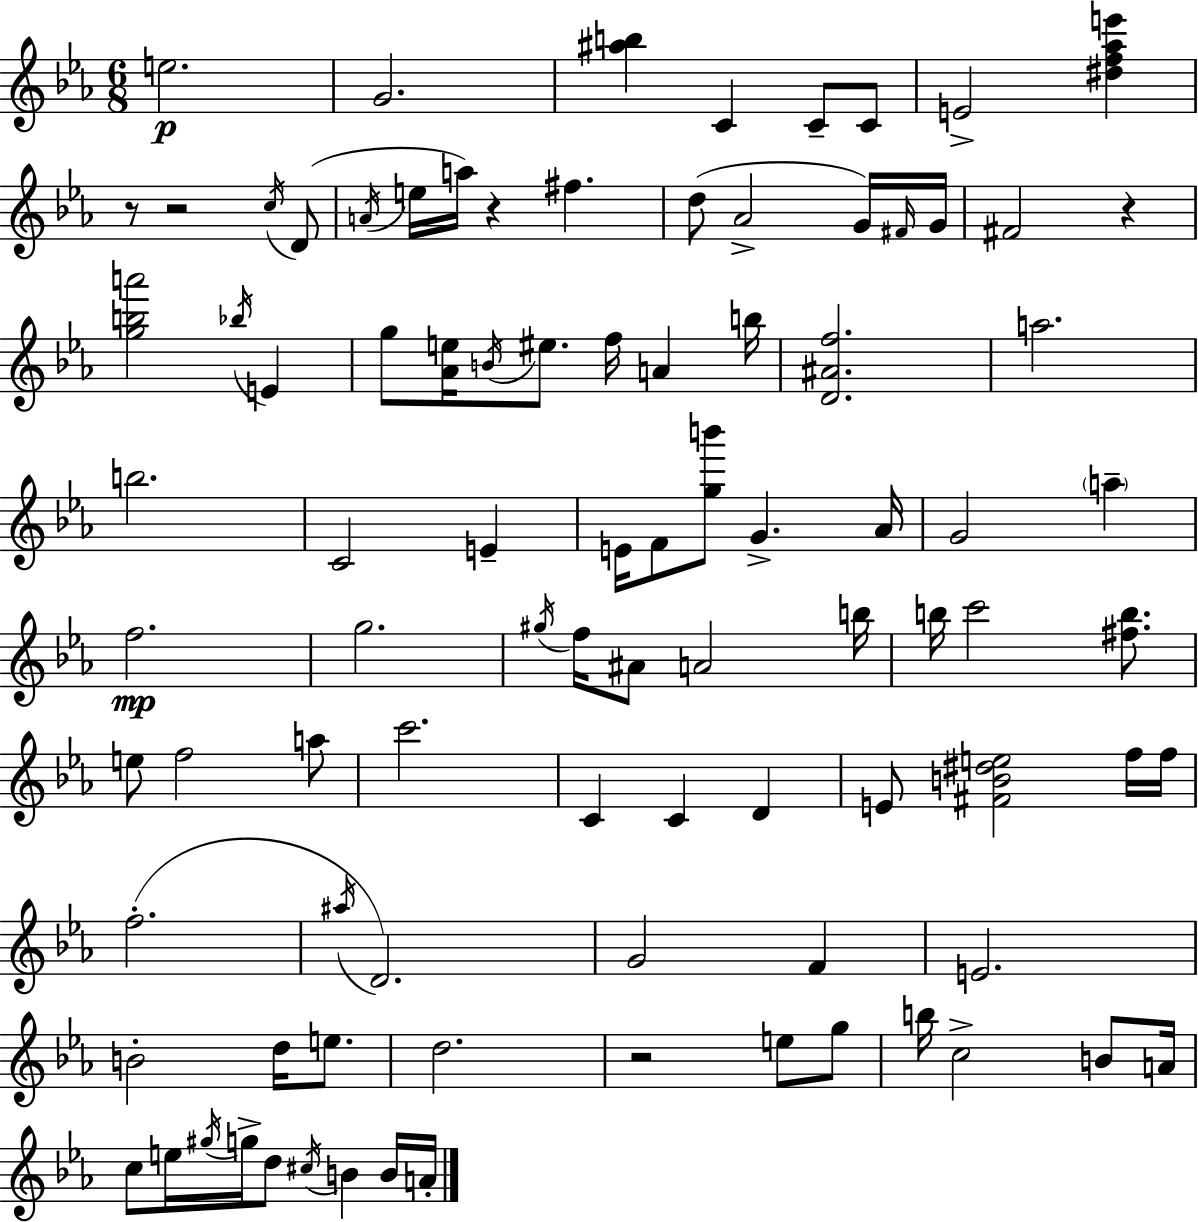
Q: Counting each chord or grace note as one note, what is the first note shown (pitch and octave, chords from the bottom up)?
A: E5